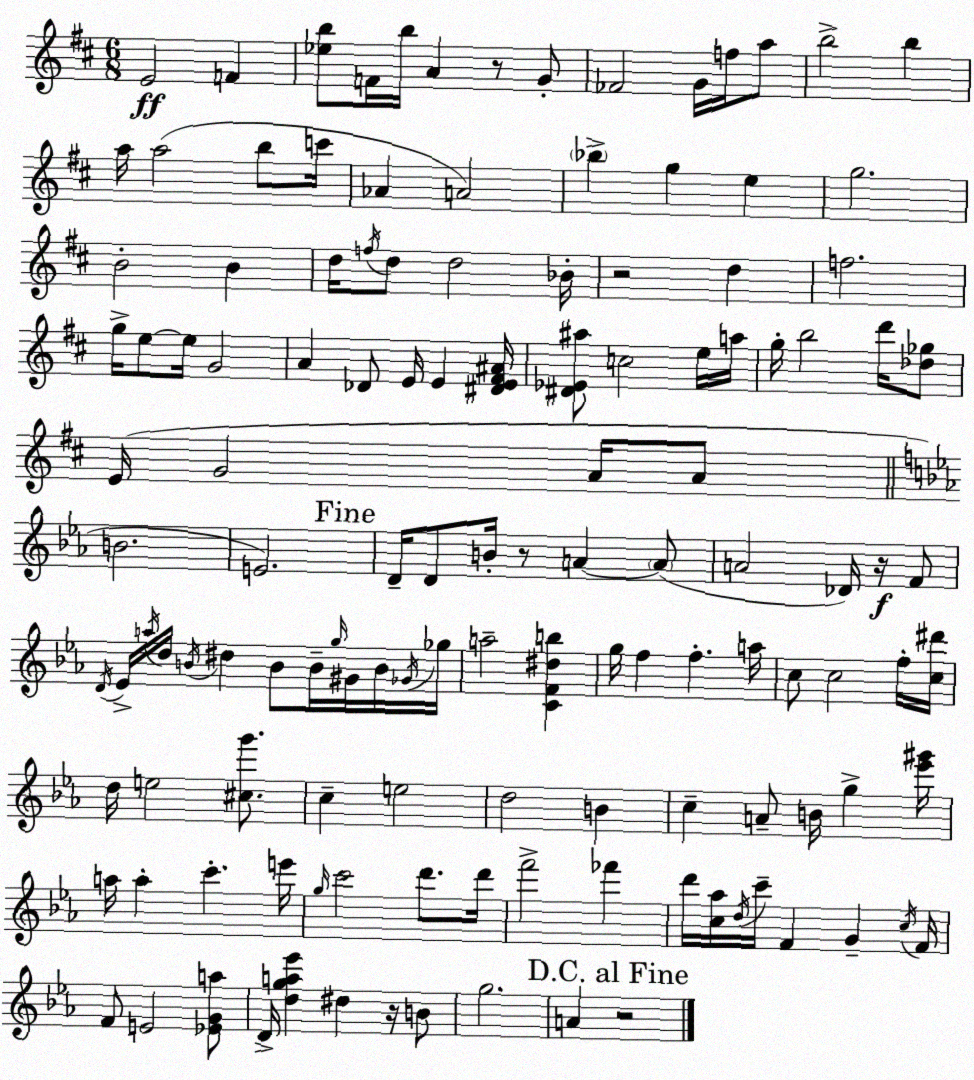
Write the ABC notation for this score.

X:1
T:
M:6/8
L:1/8
K:D
!ff!E4 =F2 | [_eb] =F/2 b/2 A2 z .G | _F4 G/2 =f/2 a | !accent!b4 b2 |
a/2 (a4 b =c'/2 | _A2 =A4) | !accent!_b2 g2 e2 | g6 |
.B4 B2 | d/2 {/=f/2} d d4 ._B/2 | z4 d2 | =f6 |
!accent!g/2 e- e/2 G4 | A2 _D E/2 E2 [^DEF^A]/2 | [^D_E^a] =c4 =e/2 =a/2 | .g/2 b4 d'/2 [_d_g] |
(E/2 G4 A/2 A ||
K:Eb
=B6 | =E6) "^Fine"| !tenuto!D/2 D .=B/2 z =A2- (=A | =A4 _D/2) !f!z/2 F |
{/D/2} !accent!E/2 {/=a/2} d/2 {/=B/2} ^d2 =B !tenuto!=B/2 {g/2} ^G/2 =B/2 {/_G/2} _g/2 | !tenuto!=a4 [CF^d=b]2 | g/2 f2 .f3 =a/2 | c c4 .f/2 [c^d']/2 |
d/2 =e4 [^cg']3/2 | !tenuto!c2 =e4 | d4 =B2 | !tenuto!c2 !tenuto!=A =B/2 !accent!g2 [e'^g']/2 |
=a/2 .=a2 .c'3 =e'/2 | {g/2} c'4 d'3/2 d'/2 | !accent!f'4 _f'2 | d'/2 [ca]/2 {/d/2} !tenuto!c'/2 F2 !tenuto!G2 {/c/2} F/2 |
F =E4 [_EG=a] | !accent!D/2 [dg=ae']2 ^d2 z/2 =B | g6 | =A2 z4 "^D.C. al Fine"|]